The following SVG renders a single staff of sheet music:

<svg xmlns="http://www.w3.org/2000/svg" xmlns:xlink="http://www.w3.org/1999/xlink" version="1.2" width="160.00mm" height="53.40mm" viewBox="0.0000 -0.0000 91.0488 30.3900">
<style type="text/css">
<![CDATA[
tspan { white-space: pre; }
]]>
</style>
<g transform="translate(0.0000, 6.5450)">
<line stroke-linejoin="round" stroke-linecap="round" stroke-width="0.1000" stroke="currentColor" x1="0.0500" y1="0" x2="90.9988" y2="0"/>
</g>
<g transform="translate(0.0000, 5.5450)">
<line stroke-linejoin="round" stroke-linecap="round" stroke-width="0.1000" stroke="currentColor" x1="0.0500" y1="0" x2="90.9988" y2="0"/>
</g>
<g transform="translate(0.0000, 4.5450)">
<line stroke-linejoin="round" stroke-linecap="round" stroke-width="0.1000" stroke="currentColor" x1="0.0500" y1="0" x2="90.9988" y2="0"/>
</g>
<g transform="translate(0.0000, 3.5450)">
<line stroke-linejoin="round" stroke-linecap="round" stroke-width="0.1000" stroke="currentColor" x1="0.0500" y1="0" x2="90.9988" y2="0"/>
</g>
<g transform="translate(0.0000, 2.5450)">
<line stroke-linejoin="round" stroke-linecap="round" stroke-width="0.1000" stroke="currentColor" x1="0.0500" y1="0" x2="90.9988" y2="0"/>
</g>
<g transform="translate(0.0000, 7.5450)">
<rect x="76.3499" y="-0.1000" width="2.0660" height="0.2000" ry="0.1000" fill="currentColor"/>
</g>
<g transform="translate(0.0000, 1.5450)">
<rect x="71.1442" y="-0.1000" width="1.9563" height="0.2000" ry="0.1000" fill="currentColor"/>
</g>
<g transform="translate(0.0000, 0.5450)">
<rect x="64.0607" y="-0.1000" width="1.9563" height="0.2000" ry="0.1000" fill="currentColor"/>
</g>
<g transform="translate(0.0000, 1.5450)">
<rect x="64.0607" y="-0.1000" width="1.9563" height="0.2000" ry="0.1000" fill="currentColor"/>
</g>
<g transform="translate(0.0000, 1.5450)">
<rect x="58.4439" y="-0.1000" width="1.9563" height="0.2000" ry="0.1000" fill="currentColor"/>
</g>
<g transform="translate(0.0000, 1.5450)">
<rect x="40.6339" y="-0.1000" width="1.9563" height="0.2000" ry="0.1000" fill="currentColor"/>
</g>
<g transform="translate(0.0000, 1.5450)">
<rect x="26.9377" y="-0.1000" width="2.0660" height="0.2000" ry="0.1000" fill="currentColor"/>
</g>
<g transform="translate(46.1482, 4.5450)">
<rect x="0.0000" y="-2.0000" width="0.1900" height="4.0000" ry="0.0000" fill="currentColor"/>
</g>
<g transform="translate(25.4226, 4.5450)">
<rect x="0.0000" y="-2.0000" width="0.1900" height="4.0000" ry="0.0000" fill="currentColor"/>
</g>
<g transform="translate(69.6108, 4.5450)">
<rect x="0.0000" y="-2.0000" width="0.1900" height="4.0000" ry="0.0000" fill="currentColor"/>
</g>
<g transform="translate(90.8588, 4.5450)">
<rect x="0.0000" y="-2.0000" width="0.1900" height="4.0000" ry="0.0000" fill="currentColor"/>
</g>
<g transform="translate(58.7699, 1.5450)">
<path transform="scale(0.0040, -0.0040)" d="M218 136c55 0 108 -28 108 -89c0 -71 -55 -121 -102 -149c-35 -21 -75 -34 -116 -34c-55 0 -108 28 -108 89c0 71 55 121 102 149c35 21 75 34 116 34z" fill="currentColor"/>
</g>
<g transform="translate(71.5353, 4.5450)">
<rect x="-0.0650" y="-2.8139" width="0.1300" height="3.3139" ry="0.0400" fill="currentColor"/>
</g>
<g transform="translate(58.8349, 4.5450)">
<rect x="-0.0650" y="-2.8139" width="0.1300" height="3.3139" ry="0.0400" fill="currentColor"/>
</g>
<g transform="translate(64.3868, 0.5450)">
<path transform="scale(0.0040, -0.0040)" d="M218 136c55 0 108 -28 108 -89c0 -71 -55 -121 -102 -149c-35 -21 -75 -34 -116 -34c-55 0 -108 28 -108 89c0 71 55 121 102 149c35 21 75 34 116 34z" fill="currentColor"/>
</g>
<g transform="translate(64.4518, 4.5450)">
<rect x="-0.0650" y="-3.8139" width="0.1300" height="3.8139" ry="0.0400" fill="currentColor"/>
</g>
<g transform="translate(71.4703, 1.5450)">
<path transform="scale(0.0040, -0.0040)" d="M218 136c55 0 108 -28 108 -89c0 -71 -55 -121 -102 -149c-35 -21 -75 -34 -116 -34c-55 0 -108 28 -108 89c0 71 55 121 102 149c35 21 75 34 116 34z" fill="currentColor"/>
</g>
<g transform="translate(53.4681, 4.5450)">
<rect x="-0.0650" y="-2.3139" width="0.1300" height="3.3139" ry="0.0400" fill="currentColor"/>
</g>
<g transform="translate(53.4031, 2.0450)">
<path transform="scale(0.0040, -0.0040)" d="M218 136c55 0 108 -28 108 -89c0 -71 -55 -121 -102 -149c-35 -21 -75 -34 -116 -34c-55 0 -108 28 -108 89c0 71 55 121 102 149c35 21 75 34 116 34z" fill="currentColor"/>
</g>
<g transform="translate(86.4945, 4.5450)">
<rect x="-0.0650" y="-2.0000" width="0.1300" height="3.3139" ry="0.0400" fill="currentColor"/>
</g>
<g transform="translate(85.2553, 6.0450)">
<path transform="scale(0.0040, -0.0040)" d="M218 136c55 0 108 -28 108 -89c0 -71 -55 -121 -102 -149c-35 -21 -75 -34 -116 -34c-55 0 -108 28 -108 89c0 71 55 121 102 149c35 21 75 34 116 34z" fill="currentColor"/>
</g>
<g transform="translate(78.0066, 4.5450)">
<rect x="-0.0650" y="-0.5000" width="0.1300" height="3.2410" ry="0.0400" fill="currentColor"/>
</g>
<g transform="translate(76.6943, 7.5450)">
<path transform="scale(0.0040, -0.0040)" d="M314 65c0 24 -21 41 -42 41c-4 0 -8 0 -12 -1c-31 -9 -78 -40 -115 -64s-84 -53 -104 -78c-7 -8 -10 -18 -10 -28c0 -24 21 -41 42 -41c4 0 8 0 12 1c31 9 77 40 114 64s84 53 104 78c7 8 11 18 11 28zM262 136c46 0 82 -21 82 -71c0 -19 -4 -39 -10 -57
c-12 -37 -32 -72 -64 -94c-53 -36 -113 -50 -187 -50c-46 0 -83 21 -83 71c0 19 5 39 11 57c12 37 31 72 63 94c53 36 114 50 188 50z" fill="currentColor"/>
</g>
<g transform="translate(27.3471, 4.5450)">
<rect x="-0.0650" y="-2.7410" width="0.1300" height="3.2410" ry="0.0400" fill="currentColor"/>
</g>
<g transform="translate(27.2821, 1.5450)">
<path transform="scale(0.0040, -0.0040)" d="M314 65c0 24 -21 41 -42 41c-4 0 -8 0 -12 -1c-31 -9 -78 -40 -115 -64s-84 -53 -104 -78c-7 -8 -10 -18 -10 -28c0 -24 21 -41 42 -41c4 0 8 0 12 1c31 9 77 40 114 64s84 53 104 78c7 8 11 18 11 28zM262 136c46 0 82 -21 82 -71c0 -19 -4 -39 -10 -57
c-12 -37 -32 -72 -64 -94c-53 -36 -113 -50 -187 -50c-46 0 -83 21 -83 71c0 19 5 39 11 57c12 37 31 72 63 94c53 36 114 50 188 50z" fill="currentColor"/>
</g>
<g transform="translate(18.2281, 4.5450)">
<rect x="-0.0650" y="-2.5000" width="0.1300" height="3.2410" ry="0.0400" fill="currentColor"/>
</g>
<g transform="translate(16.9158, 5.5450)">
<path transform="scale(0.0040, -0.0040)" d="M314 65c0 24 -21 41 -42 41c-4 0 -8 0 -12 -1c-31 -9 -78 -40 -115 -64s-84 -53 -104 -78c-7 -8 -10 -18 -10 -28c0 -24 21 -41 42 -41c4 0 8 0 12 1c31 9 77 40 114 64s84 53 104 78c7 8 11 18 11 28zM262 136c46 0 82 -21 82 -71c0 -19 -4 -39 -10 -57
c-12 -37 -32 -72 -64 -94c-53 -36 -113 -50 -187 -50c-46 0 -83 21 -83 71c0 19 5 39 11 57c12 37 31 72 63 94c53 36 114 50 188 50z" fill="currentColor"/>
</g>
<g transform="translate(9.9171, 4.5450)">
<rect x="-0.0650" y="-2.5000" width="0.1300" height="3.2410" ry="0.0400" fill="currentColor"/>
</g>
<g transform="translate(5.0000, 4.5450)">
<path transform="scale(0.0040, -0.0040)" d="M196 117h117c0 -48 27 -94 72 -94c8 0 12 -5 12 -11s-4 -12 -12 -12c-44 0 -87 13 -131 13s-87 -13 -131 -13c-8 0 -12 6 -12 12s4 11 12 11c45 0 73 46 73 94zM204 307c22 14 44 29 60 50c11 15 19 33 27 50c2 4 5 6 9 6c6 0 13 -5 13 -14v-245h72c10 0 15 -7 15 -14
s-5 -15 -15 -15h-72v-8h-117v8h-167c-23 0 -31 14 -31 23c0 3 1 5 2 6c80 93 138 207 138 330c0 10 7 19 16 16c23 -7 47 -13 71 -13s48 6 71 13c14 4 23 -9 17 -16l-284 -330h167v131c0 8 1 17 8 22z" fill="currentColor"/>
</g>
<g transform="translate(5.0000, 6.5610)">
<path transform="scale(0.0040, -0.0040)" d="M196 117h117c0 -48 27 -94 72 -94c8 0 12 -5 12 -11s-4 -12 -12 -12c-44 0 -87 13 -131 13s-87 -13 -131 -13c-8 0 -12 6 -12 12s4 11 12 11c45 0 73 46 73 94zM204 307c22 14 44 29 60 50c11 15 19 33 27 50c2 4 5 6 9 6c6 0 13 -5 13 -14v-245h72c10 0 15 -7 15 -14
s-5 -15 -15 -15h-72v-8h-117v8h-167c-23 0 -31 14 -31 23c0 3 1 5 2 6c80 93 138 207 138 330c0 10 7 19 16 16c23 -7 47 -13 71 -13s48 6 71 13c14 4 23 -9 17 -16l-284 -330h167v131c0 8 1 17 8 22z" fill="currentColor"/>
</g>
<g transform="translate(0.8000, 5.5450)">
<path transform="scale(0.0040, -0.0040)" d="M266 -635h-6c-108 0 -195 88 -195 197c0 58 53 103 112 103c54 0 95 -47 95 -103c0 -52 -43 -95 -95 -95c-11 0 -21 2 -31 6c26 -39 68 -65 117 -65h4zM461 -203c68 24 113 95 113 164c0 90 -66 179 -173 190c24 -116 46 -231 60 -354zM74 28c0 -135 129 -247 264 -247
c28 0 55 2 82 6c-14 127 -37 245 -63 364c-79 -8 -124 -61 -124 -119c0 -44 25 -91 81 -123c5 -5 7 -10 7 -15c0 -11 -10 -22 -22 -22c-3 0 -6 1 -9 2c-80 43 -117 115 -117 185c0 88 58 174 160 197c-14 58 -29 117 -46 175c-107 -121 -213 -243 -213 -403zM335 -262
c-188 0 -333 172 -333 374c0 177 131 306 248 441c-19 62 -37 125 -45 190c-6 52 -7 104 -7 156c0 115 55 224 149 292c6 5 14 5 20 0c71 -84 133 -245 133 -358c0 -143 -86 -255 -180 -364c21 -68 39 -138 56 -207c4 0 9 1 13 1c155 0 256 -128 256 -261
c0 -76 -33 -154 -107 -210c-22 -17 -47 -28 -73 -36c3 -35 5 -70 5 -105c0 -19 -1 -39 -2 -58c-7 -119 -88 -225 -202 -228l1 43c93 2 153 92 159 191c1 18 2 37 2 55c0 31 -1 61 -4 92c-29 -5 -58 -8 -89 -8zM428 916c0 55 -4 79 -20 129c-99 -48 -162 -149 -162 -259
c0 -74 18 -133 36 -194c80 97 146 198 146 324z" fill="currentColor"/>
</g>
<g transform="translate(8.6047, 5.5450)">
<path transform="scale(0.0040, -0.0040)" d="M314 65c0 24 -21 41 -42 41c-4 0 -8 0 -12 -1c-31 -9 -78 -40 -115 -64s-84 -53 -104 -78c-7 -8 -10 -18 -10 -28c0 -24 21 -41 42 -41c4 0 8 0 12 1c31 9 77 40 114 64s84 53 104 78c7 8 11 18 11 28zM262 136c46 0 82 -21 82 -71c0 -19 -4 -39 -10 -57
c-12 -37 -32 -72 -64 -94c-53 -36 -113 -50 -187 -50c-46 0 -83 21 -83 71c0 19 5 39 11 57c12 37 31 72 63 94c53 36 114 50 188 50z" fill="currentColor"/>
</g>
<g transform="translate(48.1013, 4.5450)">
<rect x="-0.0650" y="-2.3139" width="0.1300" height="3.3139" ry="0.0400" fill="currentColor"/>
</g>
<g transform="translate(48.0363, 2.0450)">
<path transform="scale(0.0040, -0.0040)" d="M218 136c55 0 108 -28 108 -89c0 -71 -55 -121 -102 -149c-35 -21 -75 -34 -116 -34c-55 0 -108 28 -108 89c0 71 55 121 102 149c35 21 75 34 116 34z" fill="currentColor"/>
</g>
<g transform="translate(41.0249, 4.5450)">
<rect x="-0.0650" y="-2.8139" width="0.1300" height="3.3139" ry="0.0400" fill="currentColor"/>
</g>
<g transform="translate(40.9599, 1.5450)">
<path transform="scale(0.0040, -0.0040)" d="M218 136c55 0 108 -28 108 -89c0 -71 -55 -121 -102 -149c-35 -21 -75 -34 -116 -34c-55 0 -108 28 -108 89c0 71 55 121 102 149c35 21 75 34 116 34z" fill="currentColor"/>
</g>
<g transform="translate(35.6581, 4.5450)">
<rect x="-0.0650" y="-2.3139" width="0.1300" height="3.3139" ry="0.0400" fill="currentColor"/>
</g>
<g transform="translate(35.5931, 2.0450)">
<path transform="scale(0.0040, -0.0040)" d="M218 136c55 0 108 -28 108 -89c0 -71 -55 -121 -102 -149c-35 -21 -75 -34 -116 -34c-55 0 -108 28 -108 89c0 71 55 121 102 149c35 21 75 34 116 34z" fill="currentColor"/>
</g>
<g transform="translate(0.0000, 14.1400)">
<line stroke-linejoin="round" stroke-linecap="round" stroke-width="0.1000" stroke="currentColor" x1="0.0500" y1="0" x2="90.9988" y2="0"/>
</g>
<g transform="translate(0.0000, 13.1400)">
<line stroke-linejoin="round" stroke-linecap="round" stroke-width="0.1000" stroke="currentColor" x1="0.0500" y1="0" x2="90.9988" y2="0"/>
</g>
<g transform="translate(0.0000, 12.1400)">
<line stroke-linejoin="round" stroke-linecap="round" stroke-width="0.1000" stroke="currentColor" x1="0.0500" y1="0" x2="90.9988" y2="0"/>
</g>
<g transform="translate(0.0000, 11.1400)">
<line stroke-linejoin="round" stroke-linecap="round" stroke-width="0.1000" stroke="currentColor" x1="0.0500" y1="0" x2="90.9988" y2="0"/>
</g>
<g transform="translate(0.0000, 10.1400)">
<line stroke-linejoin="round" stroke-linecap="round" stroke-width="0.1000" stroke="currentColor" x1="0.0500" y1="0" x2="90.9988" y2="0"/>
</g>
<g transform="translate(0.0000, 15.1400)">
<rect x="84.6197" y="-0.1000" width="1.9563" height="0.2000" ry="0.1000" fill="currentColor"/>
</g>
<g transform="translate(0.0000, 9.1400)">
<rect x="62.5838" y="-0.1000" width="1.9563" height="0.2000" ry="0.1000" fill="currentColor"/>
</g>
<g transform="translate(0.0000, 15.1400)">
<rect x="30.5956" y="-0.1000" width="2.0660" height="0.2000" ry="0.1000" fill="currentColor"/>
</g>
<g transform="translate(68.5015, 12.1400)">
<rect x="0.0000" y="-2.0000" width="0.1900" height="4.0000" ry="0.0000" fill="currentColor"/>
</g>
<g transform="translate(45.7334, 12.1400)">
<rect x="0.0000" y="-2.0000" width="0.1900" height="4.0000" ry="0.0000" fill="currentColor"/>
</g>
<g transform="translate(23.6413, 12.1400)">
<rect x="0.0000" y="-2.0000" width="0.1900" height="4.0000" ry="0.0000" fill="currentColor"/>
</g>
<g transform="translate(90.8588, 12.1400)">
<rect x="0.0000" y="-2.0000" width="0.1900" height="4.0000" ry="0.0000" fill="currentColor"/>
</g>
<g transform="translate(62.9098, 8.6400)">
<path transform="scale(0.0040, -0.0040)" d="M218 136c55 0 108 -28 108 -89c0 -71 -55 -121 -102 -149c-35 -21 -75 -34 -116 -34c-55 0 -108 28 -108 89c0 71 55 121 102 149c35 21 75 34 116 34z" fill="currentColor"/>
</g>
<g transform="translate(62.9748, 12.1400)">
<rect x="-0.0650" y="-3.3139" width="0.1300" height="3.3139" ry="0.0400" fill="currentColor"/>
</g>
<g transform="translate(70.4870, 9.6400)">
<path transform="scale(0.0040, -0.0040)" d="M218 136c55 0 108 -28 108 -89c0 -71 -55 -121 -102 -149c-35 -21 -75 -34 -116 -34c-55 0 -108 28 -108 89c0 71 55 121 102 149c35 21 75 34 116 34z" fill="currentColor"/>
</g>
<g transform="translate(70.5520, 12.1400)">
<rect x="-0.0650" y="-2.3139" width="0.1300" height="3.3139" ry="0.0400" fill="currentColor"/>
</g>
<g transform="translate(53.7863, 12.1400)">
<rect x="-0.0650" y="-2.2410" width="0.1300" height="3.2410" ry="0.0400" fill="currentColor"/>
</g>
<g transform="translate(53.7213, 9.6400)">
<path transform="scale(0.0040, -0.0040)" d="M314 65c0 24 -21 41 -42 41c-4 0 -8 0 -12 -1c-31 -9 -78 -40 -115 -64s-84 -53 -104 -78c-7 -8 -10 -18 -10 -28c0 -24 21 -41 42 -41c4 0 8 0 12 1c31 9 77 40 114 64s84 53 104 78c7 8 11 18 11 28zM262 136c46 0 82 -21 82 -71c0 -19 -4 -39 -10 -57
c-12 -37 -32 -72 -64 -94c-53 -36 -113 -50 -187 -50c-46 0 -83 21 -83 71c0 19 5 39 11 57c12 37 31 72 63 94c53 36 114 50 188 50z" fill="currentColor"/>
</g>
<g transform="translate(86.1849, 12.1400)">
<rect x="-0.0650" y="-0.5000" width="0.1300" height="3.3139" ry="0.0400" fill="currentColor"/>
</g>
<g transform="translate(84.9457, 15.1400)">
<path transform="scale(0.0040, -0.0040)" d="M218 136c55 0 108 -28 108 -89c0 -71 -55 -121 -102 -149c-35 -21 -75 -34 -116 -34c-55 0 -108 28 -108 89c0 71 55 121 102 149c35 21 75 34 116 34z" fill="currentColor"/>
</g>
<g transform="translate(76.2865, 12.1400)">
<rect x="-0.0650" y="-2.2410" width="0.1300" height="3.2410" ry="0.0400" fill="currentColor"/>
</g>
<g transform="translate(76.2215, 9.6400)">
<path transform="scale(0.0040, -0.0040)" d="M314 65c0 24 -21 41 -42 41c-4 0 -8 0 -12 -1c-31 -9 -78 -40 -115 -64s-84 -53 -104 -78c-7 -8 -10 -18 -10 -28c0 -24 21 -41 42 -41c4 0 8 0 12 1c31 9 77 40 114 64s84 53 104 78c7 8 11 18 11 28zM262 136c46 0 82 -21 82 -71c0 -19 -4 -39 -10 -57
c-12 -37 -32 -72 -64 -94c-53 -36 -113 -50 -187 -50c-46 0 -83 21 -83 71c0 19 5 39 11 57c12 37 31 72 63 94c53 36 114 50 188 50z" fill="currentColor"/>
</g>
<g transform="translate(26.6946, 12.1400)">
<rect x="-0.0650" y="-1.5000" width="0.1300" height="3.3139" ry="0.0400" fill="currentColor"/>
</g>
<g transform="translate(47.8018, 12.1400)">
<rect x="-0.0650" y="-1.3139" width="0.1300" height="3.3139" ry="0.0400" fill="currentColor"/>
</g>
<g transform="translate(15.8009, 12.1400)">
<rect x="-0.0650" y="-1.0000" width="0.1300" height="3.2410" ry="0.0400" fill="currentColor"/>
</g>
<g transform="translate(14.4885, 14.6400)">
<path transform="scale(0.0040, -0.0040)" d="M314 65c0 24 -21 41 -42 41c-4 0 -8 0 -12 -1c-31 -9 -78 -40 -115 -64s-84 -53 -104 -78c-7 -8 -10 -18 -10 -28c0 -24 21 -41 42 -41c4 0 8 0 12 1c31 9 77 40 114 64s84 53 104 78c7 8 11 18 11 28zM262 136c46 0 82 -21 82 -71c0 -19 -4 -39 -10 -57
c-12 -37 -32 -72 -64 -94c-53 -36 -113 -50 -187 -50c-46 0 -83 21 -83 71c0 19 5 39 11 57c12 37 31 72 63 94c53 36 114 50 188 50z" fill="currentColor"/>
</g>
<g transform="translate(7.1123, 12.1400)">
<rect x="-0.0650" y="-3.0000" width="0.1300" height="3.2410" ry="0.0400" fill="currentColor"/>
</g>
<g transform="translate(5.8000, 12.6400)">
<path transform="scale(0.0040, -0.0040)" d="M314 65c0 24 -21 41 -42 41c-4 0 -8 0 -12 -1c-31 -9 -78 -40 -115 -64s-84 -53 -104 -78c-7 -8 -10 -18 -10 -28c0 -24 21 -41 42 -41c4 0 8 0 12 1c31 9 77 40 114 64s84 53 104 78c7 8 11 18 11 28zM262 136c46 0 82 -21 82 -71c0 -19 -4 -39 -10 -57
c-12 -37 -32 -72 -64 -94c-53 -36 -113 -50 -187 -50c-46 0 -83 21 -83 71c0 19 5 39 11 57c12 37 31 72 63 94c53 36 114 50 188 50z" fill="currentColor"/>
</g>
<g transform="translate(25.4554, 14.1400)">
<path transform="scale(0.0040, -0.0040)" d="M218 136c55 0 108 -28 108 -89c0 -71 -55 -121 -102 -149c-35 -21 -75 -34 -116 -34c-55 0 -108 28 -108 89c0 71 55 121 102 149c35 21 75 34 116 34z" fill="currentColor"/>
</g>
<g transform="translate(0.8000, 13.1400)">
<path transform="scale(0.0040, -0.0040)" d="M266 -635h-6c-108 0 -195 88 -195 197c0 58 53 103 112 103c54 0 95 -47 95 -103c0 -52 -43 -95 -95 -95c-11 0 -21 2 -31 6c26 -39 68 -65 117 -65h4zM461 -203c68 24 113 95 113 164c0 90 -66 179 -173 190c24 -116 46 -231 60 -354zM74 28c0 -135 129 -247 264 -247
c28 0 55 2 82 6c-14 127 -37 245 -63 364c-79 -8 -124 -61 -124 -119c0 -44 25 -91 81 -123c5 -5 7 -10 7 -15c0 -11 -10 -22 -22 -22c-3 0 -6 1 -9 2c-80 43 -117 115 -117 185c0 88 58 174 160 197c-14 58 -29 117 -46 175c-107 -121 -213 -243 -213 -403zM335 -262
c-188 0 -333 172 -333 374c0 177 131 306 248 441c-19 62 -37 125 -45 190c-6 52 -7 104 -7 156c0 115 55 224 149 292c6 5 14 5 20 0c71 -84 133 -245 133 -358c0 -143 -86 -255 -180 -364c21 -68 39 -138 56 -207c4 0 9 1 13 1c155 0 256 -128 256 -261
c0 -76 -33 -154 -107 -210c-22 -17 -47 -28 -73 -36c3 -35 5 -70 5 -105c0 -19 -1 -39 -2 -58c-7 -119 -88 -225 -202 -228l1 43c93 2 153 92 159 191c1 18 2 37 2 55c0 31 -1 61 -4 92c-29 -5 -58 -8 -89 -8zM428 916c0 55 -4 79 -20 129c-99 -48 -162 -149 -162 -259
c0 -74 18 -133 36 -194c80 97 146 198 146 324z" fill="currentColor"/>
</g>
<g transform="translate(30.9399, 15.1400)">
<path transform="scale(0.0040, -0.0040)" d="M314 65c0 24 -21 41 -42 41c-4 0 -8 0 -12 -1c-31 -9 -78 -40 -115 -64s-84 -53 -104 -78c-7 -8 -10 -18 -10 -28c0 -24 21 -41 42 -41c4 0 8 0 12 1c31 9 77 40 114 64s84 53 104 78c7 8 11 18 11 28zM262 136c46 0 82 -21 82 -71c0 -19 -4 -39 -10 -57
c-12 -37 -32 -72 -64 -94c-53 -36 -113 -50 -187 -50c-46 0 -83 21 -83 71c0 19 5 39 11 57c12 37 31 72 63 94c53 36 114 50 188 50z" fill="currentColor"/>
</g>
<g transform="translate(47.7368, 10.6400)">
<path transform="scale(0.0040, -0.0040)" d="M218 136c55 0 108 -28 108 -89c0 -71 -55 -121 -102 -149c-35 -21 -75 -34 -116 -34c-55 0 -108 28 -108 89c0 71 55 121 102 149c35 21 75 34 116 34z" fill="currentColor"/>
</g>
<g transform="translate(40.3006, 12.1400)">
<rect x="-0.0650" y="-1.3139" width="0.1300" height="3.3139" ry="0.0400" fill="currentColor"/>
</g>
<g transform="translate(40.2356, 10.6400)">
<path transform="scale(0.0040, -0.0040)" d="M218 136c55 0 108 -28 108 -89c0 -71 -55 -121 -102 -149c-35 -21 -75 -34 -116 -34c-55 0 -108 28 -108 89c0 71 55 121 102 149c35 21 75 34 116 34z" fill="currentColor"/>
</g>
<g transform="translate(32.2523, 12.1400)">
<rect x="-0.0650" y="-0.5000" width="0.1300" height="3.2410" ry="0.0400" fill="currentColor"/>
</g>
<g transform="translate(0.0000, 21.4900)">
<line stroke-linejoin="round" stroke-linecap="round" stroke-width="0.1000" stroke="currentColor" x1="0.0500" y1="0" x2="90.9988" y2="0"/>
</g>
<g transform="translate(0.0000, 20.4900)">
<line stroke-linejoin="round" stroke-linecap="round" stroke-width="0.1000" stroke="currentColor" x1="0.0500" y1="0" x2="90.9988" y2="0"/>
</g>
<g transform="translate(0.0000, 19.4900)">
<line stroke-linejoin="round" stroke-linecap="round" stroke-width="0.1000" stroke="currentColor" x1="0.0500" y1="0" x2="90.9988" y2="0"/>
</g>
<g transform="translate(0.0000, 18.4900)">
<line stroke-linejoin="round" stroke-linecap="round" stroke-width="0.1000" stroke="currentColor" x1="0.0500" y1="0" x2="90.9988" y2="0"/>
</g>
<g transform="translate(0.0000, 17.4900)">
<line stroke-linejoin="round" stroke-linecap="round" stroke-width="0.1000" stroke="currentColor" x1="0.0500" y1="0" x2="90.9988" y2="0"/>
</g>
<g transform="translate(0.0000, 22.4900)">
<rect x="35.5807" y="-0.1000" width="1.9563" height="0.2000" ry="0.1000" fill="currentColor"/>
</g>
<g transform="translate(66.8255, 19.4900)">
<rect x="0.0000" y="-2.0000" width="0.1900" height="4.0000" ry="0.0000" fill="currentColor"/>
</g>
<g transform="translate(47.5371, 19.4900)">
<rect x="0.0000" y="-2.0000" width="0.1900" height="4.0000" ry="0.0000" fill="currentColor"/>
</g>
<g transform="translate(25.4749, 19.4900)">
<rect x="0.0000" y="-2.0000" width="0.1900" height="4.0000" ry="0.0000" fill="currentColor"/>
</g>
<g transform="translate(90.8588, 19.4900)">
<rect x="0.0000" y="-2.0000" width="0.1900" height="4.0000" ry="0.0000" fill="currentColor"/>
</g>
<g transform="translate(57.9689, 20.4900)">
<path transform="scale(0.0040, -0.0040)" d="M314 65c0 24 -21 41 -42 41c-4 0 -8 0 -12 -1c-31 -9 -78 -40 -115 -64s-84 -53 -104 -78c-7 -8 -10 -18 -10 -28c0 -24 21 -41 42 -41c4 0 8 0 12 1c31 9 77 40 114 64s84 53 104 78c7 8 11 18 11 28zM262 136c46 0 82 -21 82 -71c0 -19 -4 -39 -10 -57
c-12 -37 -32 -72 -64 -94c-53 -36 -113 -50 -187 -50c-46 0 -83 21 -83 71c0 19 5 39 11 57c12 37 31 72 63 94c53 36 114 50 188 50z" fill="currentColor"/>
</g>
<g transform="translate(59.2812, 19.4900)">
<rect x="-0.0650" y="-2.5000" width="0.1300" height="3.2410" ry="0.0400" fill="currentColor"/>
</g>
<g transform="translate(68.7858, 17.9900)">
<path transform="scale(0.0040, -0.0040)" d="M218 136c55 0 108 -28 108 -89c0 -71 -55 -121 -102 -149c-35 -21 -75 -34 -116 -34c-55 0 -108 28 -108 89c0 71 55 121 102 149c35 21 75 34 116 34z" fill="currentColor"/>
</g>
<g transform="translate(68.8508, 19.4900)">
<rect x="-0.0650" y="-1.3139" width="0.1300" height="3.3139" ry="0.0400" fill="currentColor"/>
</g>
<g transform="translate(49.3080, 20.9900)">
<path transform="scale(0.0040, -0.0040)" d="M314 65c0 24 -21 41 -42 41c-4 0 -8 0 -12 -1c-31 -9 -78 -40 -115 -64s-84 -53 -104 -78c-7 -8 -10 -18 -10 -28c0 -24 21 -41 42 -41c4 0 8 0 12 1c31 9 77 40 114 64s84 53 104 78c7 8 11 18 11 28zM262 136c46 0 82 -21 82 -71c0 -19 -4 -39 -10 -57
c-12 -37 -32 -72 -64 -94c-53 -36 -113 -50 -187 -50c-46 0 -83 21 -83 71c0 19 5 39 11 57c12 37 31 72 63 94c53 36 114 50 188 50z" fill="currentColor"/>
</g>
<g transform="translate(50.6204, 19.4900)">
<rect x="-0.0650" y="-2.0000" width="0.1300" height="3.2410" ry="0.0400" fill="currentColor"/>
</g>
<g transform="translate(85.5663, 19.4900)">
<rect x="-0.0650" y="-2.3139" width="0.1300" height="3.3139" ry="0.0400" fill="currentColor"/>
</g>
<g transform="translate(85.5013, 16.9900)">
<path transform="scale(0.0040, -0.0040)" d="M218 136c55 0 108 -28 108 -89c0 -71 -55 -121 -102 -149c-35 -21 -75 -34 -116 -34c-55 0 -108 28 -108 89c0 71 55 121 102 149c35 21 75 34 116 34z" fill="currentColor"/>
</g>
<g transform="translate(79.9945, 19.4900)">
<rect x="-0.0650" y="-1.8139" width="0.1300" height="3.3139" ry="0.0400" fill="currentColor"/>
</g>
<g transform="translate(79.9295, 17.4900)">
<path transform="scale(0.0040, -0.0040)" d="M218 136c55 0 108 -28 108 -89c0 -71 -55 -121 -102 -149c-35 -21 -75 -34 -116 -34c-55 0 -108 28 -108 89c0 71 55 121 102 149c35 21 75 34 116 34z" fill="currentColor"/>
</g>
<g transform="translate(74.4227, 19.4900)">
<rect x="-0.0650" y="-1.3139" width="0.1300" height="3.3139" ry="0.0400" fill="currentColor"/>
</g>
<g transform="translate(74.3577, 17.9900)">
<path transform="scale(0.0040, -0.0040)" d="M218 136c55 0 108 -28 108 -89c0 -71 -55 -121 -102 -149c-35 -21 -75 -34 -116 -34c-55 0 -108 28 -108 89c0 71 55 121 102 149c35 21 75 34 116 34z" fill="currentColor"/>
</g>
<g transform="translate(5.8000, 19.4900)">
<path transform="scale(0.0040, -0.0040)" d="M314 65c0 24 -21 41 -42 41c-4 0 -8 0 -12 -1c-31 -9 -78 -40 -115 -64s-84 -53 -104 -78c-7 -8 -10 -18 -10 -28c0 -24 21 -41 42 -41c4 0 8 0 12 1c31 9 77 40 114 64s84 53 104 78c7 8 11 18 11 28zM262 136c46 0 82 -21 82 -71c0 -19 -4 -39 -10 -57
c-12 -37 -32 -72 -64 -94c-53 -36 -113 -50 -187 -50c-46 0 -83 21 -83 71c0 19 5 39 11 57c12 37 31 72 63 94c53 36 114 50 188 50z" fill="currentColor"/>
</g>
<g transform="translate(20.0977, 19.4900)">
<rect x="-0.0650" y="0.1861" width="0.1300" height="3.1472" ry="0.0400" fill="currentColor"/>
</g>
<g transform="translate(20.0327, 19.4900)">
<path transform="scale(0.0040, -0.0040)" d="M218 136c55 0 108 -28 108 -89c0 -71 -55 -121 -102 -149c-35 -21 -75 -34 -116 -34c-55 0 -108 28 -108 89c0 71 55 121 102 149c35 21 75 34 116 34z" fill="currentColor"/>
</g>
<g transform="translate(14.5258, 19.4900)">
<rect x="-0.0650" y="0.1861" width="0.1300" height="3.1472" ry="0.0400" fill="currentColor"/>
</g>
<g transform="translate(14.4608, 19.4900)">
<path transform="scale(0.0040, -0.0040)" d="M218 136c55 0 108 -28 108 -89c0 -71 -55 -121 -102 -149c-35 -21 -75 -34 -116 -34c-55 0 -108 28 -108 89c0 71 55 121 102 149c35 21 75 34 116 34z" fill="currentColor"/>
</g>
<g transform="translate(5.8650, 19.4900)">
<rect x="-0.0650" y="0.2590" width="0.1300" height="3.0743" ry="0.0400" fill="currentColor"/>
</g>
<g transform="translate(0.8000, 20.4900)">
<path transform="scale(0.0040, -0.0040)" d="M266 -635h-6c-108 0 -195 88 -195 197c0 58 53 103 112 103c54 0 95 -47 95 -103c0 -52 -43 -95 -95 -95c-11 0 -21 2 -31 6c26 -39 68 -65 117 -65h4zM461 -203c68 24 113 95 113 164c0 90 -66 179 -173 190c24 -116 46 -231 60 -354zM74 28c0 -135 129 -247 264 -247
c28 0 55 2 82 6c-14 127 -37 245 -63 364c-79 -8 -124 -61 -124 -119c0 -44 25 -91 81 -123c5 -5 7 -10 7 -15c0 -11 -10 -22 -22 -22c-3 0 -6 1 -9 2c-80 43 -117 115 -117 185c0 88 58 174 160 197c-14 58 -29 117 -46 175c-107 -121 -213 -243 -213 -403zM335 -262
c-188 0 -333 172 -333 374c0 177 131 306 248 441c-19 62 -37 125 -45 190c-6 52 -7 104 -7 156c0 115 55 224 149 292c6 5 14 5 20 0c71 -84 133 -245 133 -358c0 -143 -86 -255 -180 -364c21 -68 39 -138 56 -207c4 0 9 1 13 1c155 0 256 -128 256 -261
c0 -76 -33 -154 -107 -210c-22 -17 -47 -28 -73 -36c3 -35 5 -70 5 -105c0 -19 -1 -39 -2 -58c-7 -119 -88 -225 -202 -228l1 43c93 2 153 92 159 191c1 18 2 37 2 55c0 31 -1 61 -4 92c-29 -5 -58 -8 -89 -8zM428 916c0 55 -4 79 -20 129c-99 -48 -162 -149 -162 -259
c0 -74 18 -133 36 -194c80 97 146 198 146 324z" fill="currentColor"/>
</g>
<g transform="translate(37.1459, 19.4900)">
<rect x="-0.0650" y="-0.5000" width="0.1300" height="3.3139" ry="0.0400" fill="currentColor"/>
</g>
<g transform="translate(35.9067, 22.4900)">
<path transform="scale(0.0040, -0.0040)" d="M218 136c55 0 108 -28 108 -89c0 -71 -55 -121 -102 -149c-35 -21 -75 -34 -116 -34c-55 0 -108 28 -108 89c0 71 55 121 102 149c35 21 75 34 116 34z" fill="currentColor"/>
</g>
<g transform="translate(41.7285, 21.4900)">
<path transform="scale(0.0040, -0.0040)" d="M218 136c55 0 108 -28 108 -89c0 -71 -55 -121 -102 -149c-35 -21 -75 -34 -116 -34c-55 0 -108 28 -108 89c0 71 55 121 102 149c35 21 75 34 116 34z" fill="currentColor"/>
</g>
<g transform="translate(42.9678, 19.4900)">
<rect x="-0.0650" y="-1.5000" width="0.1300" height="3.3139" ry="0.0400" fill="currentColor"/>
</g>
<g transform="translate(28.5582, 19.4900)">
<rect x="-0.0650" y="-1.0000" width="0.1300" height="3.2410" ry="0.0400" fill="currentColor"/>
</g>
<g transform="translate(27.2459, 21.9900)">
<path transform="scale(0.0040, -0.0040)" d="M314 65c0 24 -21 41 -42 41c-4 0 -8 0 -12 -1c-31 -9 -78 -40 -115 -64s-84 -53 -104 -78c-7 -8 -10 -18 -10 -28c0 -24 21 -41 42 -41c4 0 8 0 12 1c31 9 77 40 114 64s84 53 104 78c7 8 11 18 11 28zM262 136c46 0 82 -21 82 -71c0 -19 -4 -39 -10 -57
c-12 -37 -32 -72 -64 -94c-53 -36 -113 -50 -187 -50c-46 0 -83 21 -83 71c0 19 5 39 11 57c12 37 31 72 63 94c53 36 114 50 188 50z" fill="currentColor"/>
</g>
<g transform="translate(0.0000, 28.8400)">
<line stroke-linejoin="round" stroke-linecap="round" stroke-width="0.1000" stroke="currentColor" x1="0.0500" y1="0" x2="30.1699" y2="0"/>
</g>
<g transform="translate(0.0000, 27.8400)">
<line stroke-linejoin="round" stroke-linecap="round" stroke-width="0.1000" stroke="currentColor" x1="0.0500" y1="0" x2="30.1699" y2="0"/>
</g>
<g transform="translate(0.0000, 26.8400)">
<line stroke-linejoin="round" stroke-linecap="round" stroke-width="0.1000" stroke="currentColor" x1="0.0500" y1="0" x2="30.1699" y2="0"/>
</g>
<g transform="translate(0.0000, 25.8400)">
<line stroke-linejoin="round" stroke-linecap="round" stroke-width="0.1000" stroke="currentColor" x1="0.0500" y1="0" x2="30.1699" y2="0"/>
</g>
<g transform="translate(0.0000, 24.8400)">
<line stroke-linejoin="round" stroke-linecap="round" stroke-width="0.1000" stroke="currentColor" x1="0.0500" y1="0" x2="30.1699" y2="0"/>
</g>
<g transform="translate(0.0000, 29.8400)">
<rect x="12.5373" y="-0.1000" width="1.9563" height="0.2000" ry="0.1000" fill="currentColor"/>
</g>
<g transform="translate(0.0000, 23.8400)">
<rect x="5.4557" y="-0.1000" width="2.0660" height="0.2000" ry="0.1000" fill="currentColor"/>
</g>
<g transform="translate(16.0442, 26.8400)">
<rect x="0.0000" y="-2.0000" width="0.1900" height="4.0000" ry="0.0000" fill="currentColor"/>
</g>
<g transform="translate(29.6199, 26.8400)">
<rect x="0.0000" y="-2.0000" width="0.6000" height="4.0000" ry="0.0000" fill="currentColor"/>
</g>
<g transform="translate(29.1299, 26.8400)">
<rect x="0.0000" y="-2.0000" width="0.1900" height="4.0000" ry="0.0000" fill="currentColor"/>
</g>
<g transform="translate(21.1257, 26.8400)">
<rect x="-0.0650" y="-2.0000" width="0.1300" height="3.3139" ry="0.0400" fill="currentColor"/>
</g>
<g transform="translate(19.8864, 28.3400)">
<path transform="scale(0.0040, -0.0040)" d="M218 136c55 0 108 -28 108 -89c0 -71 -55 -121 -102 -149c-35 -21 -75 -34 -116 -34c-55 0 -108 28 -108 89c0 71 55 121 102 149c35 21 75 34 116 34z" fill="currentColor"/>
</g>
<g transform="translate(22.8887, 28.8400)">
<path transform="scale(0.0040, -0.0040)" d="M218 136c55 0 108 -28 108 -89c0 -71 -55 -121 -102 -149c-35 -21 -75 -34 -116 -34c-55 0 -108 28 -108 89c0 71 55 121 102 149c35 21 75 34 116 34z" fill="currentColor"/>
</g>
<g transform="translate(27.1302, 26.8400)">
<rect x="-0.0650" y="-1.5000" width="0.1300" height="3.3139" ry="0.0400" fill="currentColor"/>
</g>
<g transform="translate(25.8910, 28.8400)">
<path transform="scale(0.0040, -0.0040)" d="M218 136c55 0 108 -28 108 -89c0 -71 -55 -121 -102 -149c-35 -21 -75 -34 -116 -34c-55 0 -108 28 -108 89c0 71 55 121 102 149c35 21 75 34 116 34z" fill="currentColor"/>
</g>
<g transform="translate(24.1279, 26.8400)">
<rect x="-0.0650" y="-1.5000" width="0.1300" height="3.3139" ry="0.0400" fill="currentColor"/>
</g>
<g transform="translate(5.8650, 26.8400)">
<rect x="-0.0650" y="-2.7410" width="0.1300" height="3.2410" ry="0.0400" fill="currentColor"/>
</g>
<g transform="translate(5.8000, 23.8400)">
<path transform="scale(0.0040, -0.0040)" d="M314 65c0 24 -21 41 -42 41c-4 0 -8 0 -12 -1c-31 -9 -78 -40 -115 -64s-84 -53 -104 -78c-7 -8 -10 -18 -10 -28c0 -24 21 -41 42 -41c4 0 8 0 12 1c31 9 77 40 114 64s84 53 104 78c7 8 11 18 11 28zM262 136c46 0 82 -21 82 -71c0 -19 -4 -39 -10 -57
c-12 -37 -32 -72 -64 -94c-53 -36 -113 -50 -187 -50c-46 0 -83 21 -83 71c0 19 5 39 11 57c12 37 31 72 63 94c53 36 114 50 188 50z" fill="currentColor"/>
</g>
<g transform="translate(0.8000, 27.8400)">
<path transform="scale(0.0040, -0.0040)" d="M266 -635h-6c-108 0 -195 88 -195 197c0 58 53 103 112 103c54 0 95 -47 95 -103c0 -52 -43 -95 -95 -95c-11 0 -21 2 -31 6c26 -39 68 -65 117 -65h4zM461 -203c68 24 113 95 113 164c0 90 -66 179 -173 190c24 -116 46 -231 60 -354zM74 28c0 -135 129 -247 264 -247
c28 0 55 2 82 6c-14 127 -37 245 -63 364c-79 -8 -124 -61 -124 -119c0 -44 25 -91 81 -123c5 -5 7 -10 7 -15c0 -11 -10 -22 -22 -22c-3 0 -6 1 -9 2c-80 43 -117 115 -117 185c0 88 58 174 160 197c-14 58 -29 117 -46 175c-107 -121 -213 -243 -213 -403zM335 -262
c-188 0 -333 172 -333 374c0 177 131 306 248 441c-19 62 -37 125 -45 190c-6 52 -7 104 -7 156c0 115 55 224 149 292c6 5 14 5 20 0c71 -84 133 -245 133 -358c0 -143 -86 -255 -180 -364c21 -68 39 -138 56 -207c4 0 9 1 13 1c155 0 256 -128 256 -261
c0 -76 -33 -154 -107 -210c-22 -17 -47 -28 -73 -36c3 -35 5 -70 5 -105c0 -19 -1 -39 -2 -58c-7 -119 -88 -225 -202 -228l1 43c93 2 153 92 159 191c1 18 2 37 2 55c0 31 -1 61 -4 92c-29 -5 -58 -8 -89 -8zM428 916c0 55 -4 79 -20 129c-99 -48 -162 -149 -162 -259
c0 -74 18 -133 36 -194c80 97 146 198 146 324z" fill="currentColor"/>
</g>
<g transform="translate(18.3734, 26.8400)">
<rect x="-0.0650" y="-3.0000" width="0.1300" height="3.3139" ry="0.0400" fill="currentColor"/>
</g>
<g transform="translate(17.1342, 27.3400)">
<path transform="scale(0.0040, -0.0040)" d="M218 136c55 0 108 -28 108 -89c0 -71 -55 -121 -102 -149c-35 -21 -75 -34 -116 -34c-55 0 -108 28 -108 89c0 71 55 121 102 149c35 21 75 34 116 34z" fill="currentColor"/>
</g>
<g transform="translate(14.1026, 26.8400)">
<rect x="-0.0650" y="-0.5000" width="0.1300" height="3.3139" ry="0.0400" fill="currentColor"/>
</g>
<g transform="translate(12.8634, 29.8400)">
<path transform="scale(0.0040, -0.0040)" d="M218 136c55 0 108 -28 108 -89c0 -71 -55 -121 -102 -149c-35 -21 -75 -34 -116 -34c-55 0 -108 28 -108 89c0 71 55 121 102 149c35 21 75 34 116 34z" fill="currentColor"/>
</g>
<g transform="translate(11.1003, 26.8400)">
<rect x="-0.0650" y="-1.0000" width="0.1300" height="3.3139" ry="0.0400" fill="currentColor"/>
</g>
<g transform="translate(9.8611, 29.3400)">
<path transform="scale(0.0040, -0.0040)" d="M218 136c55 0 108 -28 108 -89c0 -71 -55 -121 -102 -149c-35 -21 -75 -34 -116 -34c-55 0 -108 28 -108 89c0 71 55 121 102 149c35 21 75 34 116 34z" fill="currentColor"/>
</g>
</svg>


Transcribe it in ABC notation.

X:1
T:
M:4/4
L:1/8
K:C
G4 G4 | a4 g2 a2 | g2 g2 a2 c'2 | a2 C4 F2 |
A4 D4 | E2 C4 e2 | e2 g4 b2 | g2 g4 C2 |
B4 B2 B2 | D4 C2 E2 | F4 G4 | e2 e2 f2 g2 |
a4 D2 C2 | A2 F2 E2 E2 |]